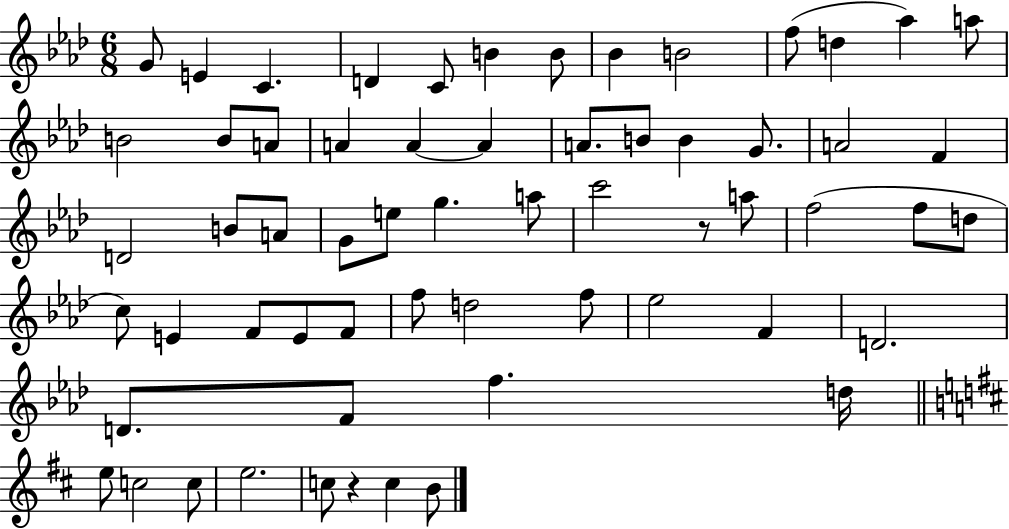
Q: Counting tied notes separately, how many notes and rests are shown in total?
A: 61